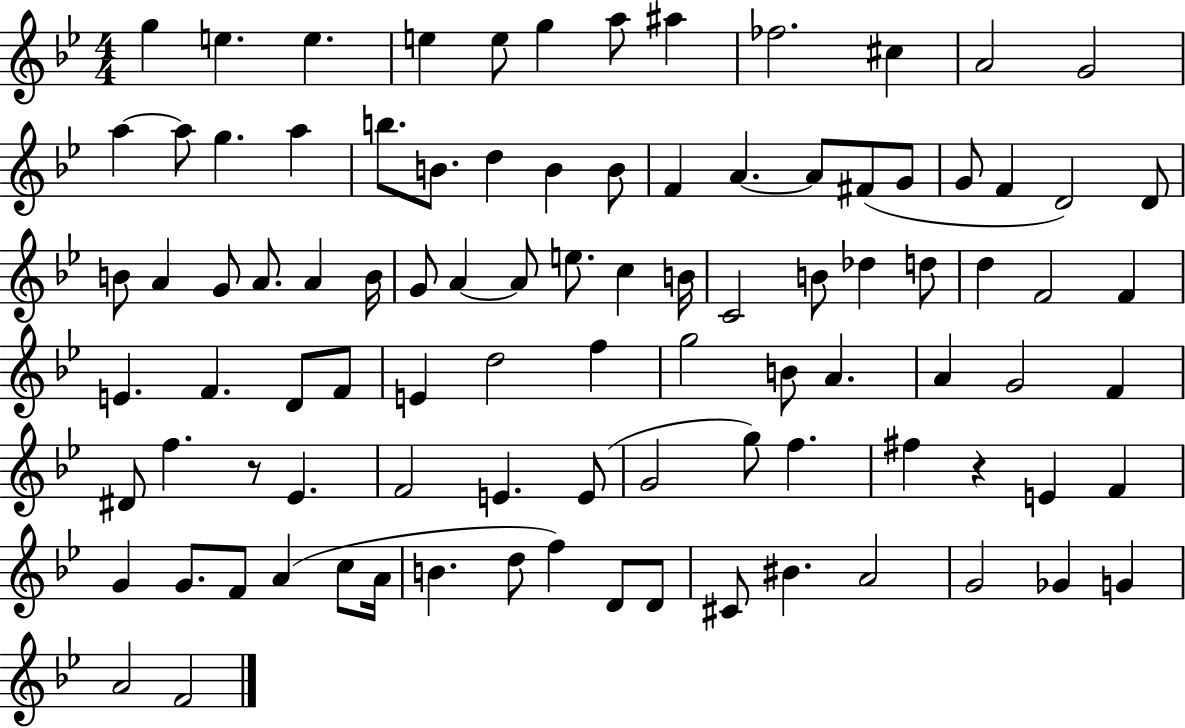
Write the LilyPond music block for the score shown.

{
  \clef treble
  \numericTimeSignature
  \time 4/4
  \key bes \major
  g''4 e''4. e''4. | e''4 e''8 g''4 a''8 ais''4 | fes''2. cis''4 | a'2 g'2 | \break a''4~ a''8 g''4. a''4 | b''8. b'8. d''4 b'4 b'8 | f'4 a'4.~ a'8 fis'8( g'8 | g'8 f'4 d'2) d'8 | \break b'8 a'4 g'8 a'8. a'4 b'16 | g'8 a'4~ a'8 e''8. c''4 b'16 | c'2 b'8 des''4 d''8 | d''4 f'2 f'4 | \break e'4. f'4. d'8 f'8 | e'4 d''2 f''4 | g''2 b'8 a'4. | a'4 g'2 f'4 | \break dis'8 f''4. r8 ees'4. | f'2 e'4. e'8( | g'2 g''8) f''4. | fis''4 r4 e'4 f'4 | \break g'4 g'8. f'8 a'4( c''8 a'16 | b'4. d''8 f''4) d'8 d'8 | cis'8 bis'4. a'2 | g'2 ges'4 g'4 | \break a'2 f'2 | \bar "|."
}